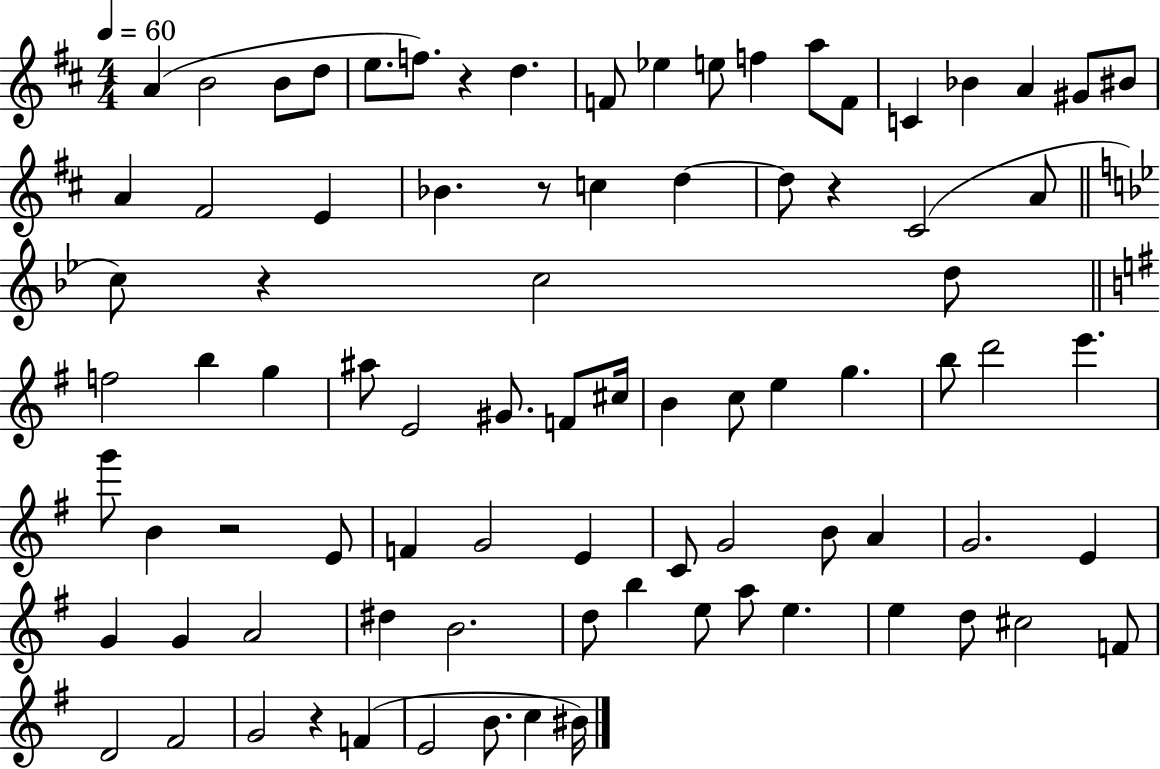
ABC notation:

X:1
T:
M:4/4
L:1/8
Q:1/4=60
K:D
(A2 B4 B d | e3/2 =f3/2) z2 d3 | =F _e2 =e =f2 a =F | =C2 _B2 A2 ^G ^B |
A2 F4 E2 | _B3 z =c2 d2- | d z2 (C4 A ||
K:Gm
c) z2 c4 d ||
K:Em
=f4 b2 g2 | ^a E4 ^G3/2 =F ^c/2 | B2 c e2 g3 | b d'4 e'3 |
g' B2 z4 E | =F2 G4 E2 | C G4 B A2 | G6 E2 |
G2 G2 A4 | ^d2 B6 | d b2 e a e3 | e2 d ^c4 =F |
D4 F4 | G4 z2 (=F2 | E4 B3/2 c2 ^B/2) |]